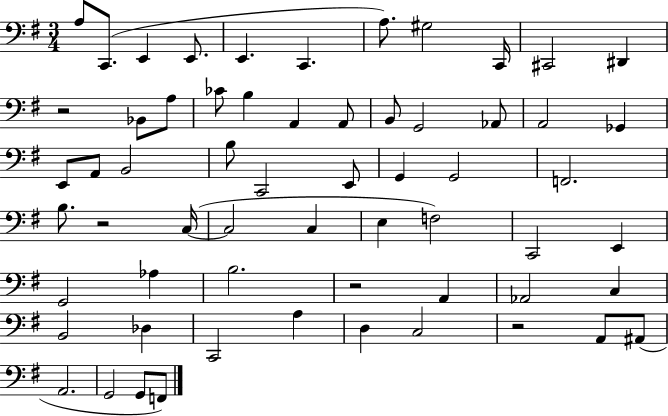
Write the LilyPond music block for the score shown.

{
  \clef bass
  \numericTimeSignature
  \time 3/4
  \key g \major
  a8 c,8.( e,4 e,8. | e,4. c,4. | a8.) gis2 c,16 | cis,2 dis,4 | \break r2 bes,8 a8 | ces'8 b4 a,4 a,8 | b,8 g,2 aes,8 | a,2 ges,4 | \break e,8 a,8 b,2 | b8 c,2 e,8 | g,4 g,2 | f,2. | \break b8. r2 c16~( | c2 c4 | e4 f2) | c,2 e,4 | \break g,2 aes4 | b2. | r2 a,4 | aes,2 c4 | \break b,2 des4 | c,2 a4 | d4 c2 | r2 a,8 ais,8( | \break a,2. | g,2 g,8 f,8) | \bar "|."
}